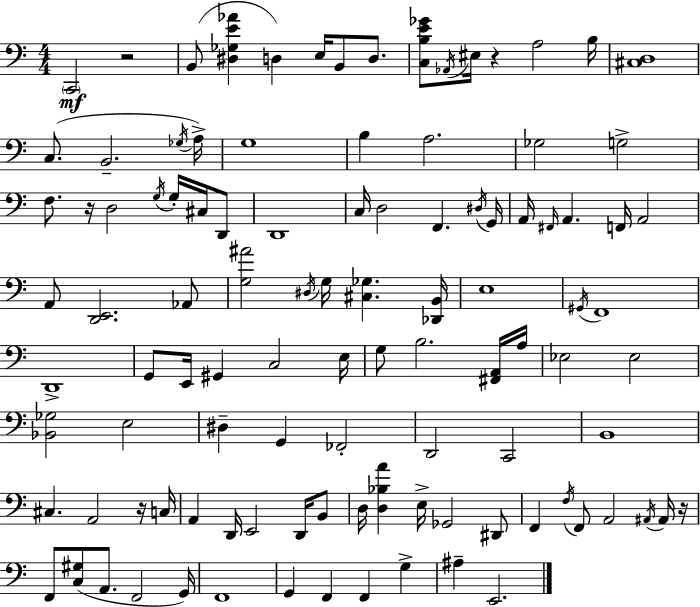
X:1
T:
M:4/4
L:1/8
K:C clef=bass
!mf!C,,4 z4 | (B,, [^D,_G,E_A]2 =D,2) E,/2 B,, =D,3/2 | [C,B,E_G] {/_A,,/2} ^E,/2 z2 =A,4 B,/2 | [^C,D,]8 |
(C,3/2 !tenuto!B,,6 {/_G,/2} !accent!A,/2) | G,8 | B,2 A,6 | _G,4 !accent!=G,4 |
F,3/2 z/2 D,4 {/G,/2} .G,/2 ^C,/2 D,, | D,,8 | C,/2 D,4 F,,3 {/^D,/2} G,,/2 | A,,/2 {^F,,/2} A,,3 =F,,/2 A,,4 |
A,, [D,,E,,]6 _A,, | [G,^A]4 {/^D,/2} G,/2 [^C,_G,]3 [_D,,B,,]/2 | E,8 | {/^G,,/2} F,,8 |
!accent!D,,8 | G,, E,,/2 ^G,,2 C,4 E,/2 | G, B,6 [^F,,A,,]/2 A,/2 | _E,4 _E,4 |
[_B,,_G,]4 E,4 | !tenuto!^D,2 G,,2 ._F,,4 | D,,4 C,,4 | B,,8 |
^C,3 A,,4 z/2 =C,/2 | A,,2 D,,/2 E,,4 D,,/2 B,, | D,/2 [D,_B,A]2 !accent!E,/2 _G,,4 ^D,, | F,,2 {/F,/2} F,, A,,4 {/^A,,/2} ^A,,/2 z/2 |
F,, ([C,^G,] A,,3/2 F,,4 =G,,/2) | F,,8 | G,,2 F,,2 F,,2 !accent!G,2 | !tenuto!^A,2 E,,6 |]